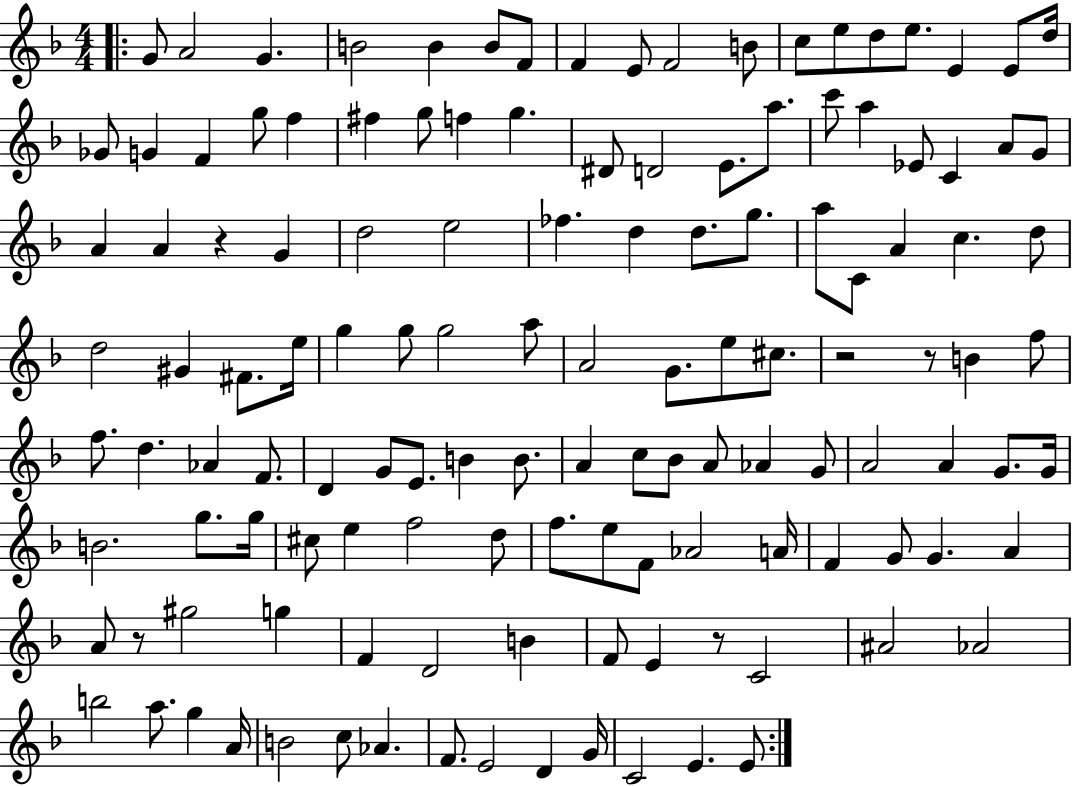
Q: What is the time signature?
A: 4/4